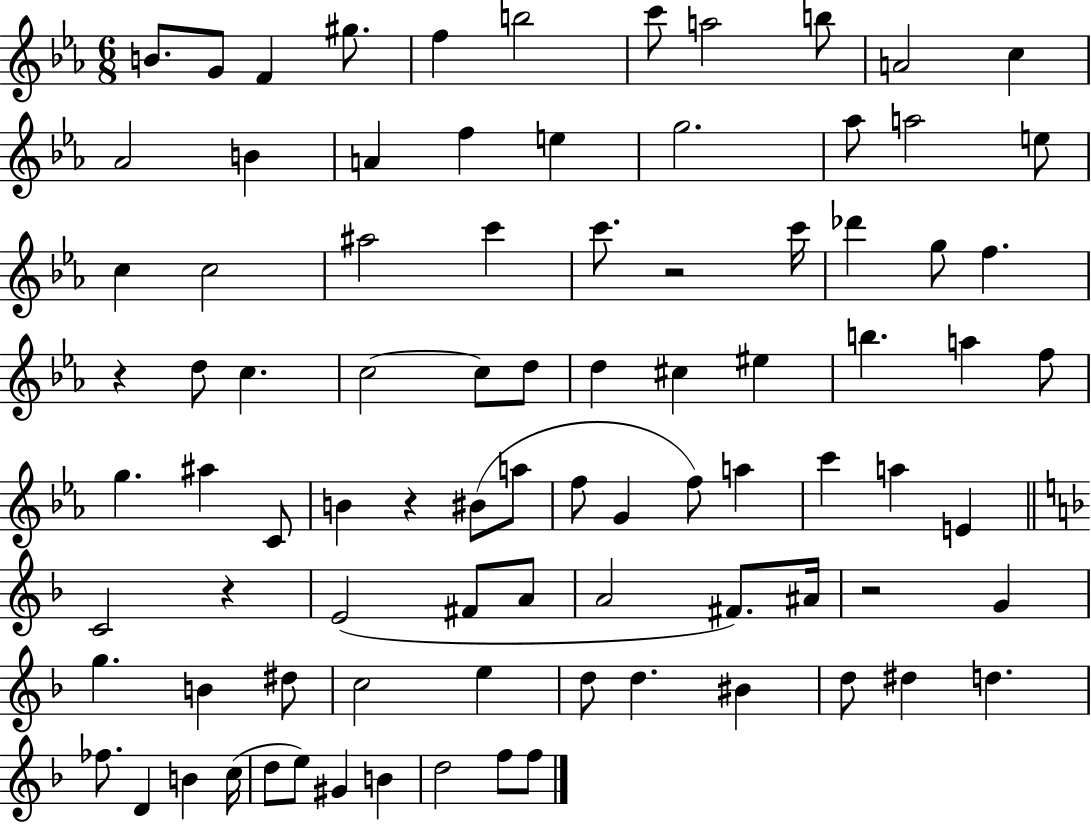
{
  \clef treble
  \numericTimeSignature
  \time 6/8
  \key ees \major
  b'8. g'8 f'4 gis''8. | f''4 b''2 | c'''8 a''2 b''8 | a'2 c''4 | \break aes'2 b'4 | a'4 f''4 e''4 | g''2. | aes''8 a''2 e''8 | \break c''4 c''2 | ais''2 c'''4 | c'''8. r2 c'''16 | des'''4 g''8 f''4. | \break r4 d''8 c''4. | c''2~ c''8 d''8 | d''4 cis''4 eis''4 | b''4. a''4 f''8 | \break g''4. ais''4 c'8 | b'4 r4 bis'8( a''8 | f''8 g'4 f''8) a''4 | c'''4 a''4 e'4 | \break \bar "||" \break \key d \minor c'2 r4 | e'2( fis'8 a'8 | a'2 fis'8.) ais'16 | r2 g'4 | \break g''4. b'4 dis''8 | c''2 e''4 | d''8 d''4. bis'4 | d''8 dis''4 d''4. | \break fes''8. d'4 b'4 c''16( | d''8 e''8) gis'4 b'4 | d''2 f''8 f''8 | \bar "|."
}